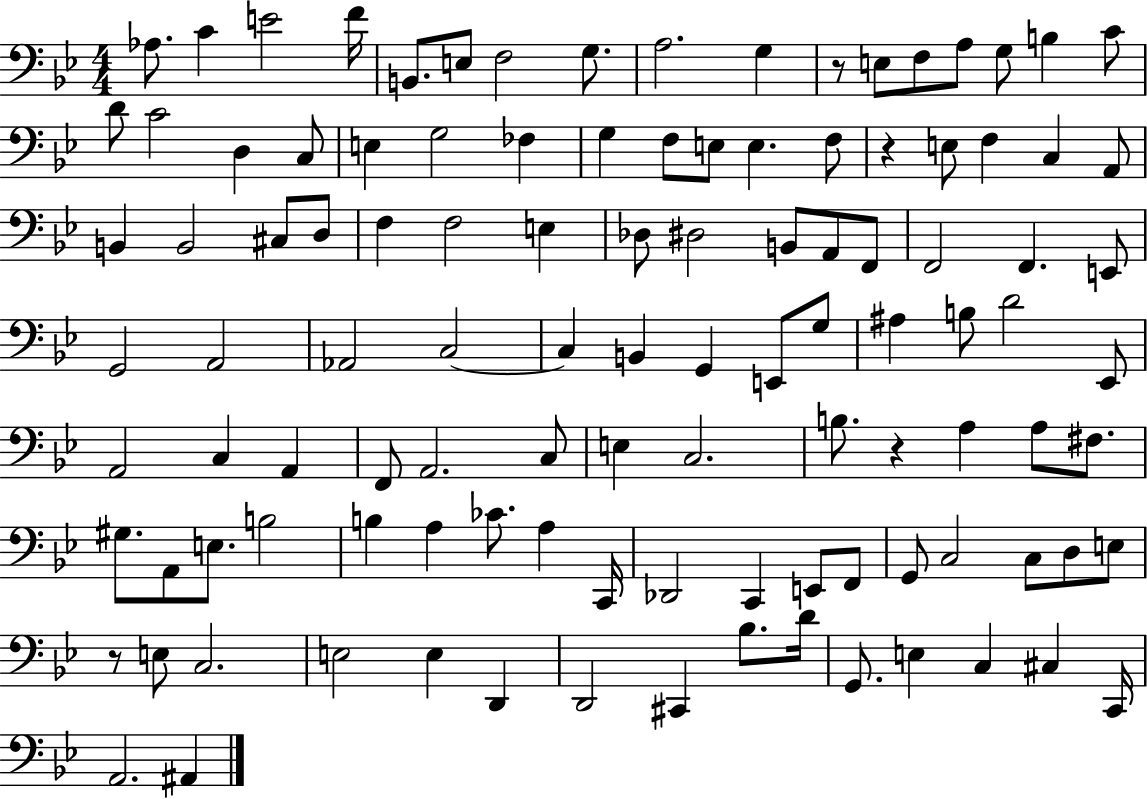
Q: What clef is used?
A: bass